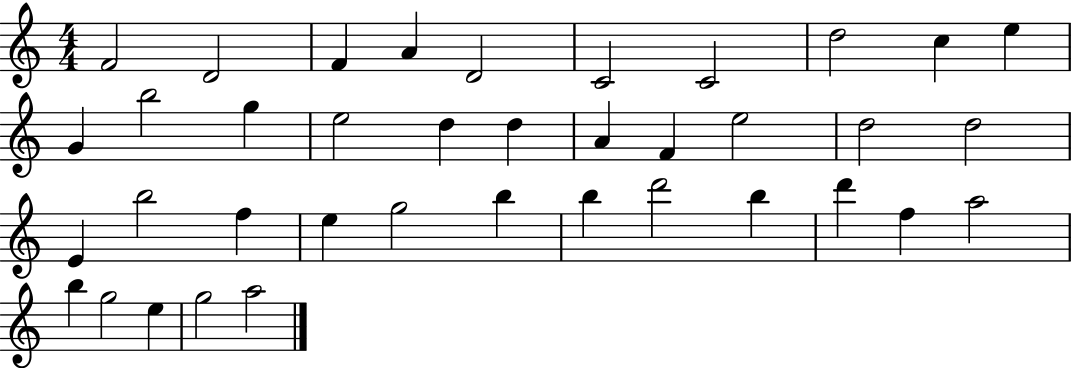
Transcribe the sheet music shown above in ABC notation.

X:1
T:
M:4/4
L:1/8
K:C
F4 D4 | F2 A2 D4 | C4 C4 | d4 c2 e2 |
G2 b4 g2 | e4 d2 d2 | A2 F2 e4 | d4 d4 |
E2 b4 f2 | e2 g4 b2 | b2 d'4 b2 | d'2 f2 a4 |
b2 g4 e2 | g4 a4 |]